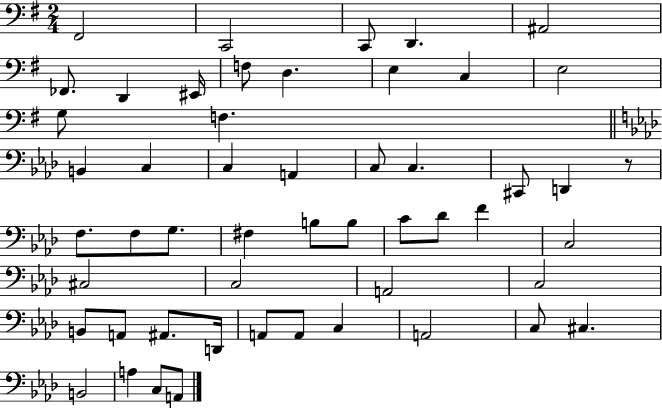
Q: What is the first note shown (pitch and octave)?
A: F#2